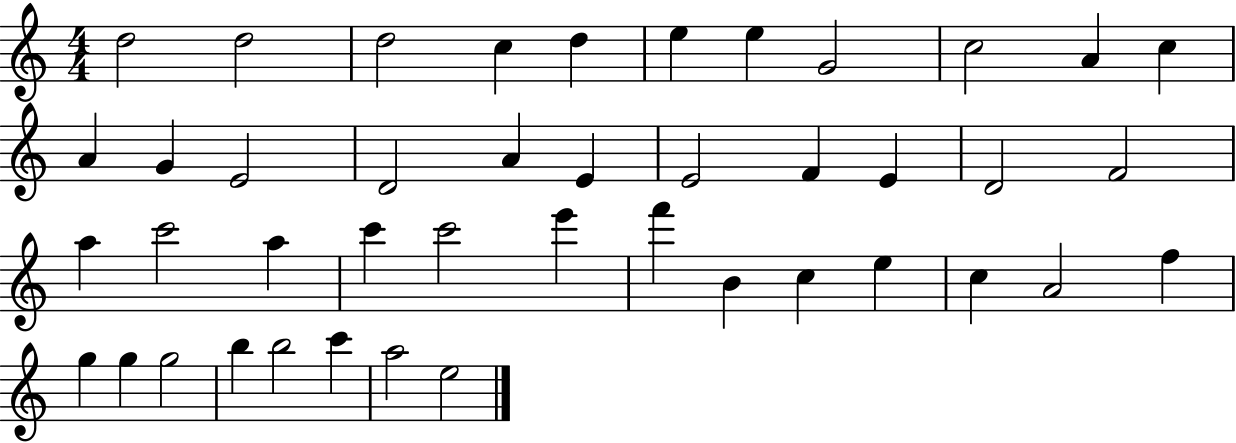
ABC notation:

X:1
T:
M:4/4
L:1/8
K:C
d4 d4 | d4 c2 d2 | e2 e2 G4 | c4 A2 c2 |
A2 G2 E4 | D4 A2 E2 | E4 F2 E2 | D4 F4 |
a2 c'4 a2 | c'2 c'4 e'2 | f'2 B2 c2 e2 | c2 A4 f2 |
g2 g2 g4 | b2 b4 c'2 | a4 e4 |]